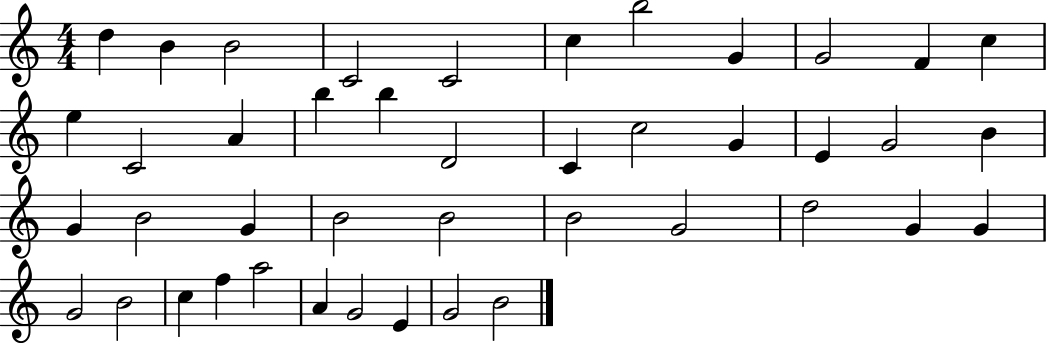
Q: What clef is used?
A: treble